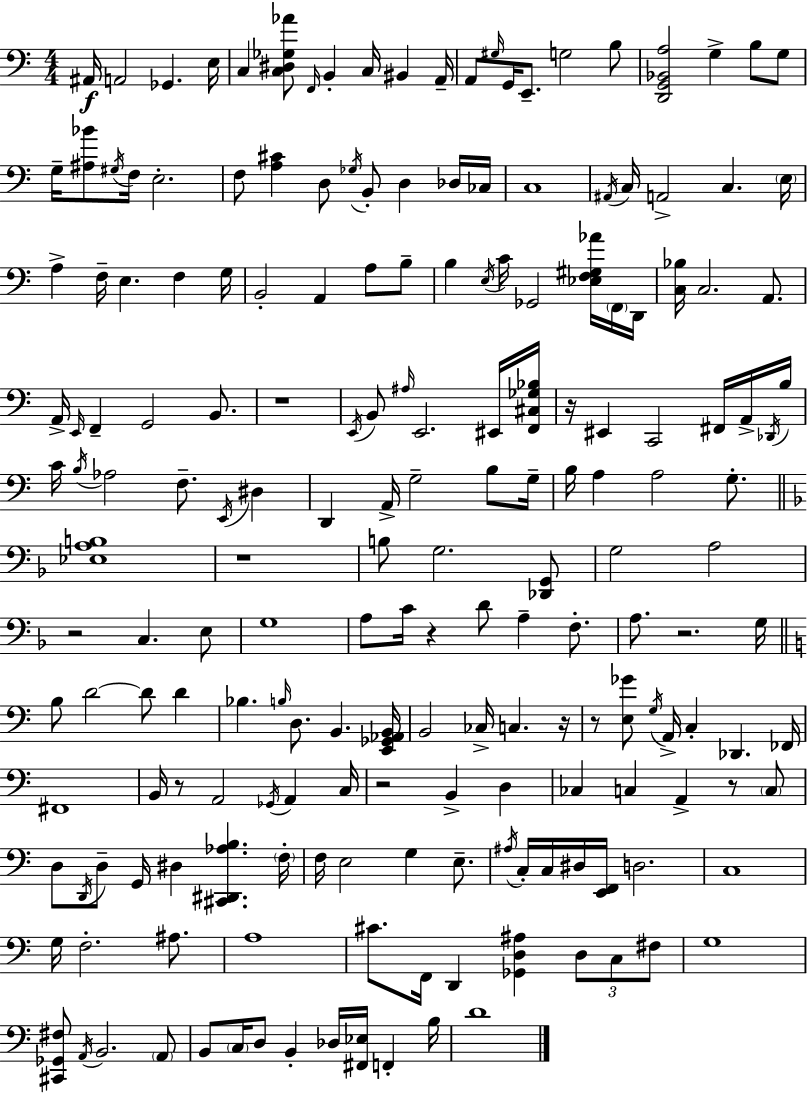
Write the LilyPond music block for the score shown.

{
  \clef bass
  \numericTimeSignature
  \time 4/4
  \key c \major
  ais,16\f a,2 ges,4. e16 | c4 <c dis ges aes'>8 \grace { f,16 } b,4-. c16 bis,4 a,16-- | a,8 \grace { gis16 } g,16 e,8.-- g2 b8 | <d, g, bes, a>2 g4-> b8 g8 | \break g16-- <ais bes'>8 \acciaccatura { gis16 } f16 e2.-. | f8 <a cis'>4 d8 \acciaccatura { ges16 } b,8-. d4 des16 ces16 | c1 | \acciaccatura { ais,16 } c16 a,2-> c4. \parenthesize e16 | \break a4-> f16-- e4. f4 g16 | b,2-. a,4 a8 b8-- | b4 \acciaccatura { e16 } c'16 ges,2 <ees f gis aes'>16 \parenthesize f,16 d,16 | <c bes>16 c2. a,8. | \break a,16-> \grace { e,16 } f,4-- g,2 b,8. | r1 | \acciaccatura { e,16 } b,8 \grace { ais16 } e,2. eis,16 <f, cis ges bes>16 | r16 eis,4 c,2 fis,16 a,16-> \acciaccatura { des,16 } b16 | \break c'16 \acciaccatura { b16 } aes2 f8.-- \acciaccatura { e,16 } dis4 | d,4 a,16-> g2-- b8 g16-- | b16 a4 a2 g8.-. | \bar "||" \break \key d \minor <ees a b>1 | r1 | b8 g2. <des, g,>8 | g2 a2 | \break r2 c4. e8 | g1 | a8 c'16 r4 d'8 a4-- f8.-. | a8. r2. g16 | \break \bar "||" \break \key a \minor b8 d'2~ d'8 d'4 | bes4. \grace { b16 } d8. b,4. <e, ges, aes, b,>16 | b,2 ces16-> c4. r16 | r8 <e ges'>8 \acciaccatura { g16 } a,16-> c4-. des,4. fes,16 | \break fis,1 | b,16 r8 a,2 \acciaccatura { ges,16 } a,4 c16 | r2 b,4-> d4 | ces4 c4 a,4-> r8 \parenthesize c8 | \break d8 \acciaccatura { d,16 } d8-- g,16 dis4 <cis, dis, aes b>4. \parenthesize f16-. | f16 e2 g4 e8.-- | \acciaccatura { ais16 } c16-. c16 dis16 <e, f,>16 d2. | c1 | \break g16 f2.-. ais8. | a1 | cis'8. f,16 d,4 <ges, d ais>4 \tuplet 3/2 { d8 c8 fis8 } | g1 | \break <cis, ges, fis>8 \acciaccatura { a,16 } b,2. \parenthesize a,8 | b,8 \parenthesize c16 d8 b,4-. des16 <fis, ees>16 f,4-. b16 | d'1 | \bar "|."
}